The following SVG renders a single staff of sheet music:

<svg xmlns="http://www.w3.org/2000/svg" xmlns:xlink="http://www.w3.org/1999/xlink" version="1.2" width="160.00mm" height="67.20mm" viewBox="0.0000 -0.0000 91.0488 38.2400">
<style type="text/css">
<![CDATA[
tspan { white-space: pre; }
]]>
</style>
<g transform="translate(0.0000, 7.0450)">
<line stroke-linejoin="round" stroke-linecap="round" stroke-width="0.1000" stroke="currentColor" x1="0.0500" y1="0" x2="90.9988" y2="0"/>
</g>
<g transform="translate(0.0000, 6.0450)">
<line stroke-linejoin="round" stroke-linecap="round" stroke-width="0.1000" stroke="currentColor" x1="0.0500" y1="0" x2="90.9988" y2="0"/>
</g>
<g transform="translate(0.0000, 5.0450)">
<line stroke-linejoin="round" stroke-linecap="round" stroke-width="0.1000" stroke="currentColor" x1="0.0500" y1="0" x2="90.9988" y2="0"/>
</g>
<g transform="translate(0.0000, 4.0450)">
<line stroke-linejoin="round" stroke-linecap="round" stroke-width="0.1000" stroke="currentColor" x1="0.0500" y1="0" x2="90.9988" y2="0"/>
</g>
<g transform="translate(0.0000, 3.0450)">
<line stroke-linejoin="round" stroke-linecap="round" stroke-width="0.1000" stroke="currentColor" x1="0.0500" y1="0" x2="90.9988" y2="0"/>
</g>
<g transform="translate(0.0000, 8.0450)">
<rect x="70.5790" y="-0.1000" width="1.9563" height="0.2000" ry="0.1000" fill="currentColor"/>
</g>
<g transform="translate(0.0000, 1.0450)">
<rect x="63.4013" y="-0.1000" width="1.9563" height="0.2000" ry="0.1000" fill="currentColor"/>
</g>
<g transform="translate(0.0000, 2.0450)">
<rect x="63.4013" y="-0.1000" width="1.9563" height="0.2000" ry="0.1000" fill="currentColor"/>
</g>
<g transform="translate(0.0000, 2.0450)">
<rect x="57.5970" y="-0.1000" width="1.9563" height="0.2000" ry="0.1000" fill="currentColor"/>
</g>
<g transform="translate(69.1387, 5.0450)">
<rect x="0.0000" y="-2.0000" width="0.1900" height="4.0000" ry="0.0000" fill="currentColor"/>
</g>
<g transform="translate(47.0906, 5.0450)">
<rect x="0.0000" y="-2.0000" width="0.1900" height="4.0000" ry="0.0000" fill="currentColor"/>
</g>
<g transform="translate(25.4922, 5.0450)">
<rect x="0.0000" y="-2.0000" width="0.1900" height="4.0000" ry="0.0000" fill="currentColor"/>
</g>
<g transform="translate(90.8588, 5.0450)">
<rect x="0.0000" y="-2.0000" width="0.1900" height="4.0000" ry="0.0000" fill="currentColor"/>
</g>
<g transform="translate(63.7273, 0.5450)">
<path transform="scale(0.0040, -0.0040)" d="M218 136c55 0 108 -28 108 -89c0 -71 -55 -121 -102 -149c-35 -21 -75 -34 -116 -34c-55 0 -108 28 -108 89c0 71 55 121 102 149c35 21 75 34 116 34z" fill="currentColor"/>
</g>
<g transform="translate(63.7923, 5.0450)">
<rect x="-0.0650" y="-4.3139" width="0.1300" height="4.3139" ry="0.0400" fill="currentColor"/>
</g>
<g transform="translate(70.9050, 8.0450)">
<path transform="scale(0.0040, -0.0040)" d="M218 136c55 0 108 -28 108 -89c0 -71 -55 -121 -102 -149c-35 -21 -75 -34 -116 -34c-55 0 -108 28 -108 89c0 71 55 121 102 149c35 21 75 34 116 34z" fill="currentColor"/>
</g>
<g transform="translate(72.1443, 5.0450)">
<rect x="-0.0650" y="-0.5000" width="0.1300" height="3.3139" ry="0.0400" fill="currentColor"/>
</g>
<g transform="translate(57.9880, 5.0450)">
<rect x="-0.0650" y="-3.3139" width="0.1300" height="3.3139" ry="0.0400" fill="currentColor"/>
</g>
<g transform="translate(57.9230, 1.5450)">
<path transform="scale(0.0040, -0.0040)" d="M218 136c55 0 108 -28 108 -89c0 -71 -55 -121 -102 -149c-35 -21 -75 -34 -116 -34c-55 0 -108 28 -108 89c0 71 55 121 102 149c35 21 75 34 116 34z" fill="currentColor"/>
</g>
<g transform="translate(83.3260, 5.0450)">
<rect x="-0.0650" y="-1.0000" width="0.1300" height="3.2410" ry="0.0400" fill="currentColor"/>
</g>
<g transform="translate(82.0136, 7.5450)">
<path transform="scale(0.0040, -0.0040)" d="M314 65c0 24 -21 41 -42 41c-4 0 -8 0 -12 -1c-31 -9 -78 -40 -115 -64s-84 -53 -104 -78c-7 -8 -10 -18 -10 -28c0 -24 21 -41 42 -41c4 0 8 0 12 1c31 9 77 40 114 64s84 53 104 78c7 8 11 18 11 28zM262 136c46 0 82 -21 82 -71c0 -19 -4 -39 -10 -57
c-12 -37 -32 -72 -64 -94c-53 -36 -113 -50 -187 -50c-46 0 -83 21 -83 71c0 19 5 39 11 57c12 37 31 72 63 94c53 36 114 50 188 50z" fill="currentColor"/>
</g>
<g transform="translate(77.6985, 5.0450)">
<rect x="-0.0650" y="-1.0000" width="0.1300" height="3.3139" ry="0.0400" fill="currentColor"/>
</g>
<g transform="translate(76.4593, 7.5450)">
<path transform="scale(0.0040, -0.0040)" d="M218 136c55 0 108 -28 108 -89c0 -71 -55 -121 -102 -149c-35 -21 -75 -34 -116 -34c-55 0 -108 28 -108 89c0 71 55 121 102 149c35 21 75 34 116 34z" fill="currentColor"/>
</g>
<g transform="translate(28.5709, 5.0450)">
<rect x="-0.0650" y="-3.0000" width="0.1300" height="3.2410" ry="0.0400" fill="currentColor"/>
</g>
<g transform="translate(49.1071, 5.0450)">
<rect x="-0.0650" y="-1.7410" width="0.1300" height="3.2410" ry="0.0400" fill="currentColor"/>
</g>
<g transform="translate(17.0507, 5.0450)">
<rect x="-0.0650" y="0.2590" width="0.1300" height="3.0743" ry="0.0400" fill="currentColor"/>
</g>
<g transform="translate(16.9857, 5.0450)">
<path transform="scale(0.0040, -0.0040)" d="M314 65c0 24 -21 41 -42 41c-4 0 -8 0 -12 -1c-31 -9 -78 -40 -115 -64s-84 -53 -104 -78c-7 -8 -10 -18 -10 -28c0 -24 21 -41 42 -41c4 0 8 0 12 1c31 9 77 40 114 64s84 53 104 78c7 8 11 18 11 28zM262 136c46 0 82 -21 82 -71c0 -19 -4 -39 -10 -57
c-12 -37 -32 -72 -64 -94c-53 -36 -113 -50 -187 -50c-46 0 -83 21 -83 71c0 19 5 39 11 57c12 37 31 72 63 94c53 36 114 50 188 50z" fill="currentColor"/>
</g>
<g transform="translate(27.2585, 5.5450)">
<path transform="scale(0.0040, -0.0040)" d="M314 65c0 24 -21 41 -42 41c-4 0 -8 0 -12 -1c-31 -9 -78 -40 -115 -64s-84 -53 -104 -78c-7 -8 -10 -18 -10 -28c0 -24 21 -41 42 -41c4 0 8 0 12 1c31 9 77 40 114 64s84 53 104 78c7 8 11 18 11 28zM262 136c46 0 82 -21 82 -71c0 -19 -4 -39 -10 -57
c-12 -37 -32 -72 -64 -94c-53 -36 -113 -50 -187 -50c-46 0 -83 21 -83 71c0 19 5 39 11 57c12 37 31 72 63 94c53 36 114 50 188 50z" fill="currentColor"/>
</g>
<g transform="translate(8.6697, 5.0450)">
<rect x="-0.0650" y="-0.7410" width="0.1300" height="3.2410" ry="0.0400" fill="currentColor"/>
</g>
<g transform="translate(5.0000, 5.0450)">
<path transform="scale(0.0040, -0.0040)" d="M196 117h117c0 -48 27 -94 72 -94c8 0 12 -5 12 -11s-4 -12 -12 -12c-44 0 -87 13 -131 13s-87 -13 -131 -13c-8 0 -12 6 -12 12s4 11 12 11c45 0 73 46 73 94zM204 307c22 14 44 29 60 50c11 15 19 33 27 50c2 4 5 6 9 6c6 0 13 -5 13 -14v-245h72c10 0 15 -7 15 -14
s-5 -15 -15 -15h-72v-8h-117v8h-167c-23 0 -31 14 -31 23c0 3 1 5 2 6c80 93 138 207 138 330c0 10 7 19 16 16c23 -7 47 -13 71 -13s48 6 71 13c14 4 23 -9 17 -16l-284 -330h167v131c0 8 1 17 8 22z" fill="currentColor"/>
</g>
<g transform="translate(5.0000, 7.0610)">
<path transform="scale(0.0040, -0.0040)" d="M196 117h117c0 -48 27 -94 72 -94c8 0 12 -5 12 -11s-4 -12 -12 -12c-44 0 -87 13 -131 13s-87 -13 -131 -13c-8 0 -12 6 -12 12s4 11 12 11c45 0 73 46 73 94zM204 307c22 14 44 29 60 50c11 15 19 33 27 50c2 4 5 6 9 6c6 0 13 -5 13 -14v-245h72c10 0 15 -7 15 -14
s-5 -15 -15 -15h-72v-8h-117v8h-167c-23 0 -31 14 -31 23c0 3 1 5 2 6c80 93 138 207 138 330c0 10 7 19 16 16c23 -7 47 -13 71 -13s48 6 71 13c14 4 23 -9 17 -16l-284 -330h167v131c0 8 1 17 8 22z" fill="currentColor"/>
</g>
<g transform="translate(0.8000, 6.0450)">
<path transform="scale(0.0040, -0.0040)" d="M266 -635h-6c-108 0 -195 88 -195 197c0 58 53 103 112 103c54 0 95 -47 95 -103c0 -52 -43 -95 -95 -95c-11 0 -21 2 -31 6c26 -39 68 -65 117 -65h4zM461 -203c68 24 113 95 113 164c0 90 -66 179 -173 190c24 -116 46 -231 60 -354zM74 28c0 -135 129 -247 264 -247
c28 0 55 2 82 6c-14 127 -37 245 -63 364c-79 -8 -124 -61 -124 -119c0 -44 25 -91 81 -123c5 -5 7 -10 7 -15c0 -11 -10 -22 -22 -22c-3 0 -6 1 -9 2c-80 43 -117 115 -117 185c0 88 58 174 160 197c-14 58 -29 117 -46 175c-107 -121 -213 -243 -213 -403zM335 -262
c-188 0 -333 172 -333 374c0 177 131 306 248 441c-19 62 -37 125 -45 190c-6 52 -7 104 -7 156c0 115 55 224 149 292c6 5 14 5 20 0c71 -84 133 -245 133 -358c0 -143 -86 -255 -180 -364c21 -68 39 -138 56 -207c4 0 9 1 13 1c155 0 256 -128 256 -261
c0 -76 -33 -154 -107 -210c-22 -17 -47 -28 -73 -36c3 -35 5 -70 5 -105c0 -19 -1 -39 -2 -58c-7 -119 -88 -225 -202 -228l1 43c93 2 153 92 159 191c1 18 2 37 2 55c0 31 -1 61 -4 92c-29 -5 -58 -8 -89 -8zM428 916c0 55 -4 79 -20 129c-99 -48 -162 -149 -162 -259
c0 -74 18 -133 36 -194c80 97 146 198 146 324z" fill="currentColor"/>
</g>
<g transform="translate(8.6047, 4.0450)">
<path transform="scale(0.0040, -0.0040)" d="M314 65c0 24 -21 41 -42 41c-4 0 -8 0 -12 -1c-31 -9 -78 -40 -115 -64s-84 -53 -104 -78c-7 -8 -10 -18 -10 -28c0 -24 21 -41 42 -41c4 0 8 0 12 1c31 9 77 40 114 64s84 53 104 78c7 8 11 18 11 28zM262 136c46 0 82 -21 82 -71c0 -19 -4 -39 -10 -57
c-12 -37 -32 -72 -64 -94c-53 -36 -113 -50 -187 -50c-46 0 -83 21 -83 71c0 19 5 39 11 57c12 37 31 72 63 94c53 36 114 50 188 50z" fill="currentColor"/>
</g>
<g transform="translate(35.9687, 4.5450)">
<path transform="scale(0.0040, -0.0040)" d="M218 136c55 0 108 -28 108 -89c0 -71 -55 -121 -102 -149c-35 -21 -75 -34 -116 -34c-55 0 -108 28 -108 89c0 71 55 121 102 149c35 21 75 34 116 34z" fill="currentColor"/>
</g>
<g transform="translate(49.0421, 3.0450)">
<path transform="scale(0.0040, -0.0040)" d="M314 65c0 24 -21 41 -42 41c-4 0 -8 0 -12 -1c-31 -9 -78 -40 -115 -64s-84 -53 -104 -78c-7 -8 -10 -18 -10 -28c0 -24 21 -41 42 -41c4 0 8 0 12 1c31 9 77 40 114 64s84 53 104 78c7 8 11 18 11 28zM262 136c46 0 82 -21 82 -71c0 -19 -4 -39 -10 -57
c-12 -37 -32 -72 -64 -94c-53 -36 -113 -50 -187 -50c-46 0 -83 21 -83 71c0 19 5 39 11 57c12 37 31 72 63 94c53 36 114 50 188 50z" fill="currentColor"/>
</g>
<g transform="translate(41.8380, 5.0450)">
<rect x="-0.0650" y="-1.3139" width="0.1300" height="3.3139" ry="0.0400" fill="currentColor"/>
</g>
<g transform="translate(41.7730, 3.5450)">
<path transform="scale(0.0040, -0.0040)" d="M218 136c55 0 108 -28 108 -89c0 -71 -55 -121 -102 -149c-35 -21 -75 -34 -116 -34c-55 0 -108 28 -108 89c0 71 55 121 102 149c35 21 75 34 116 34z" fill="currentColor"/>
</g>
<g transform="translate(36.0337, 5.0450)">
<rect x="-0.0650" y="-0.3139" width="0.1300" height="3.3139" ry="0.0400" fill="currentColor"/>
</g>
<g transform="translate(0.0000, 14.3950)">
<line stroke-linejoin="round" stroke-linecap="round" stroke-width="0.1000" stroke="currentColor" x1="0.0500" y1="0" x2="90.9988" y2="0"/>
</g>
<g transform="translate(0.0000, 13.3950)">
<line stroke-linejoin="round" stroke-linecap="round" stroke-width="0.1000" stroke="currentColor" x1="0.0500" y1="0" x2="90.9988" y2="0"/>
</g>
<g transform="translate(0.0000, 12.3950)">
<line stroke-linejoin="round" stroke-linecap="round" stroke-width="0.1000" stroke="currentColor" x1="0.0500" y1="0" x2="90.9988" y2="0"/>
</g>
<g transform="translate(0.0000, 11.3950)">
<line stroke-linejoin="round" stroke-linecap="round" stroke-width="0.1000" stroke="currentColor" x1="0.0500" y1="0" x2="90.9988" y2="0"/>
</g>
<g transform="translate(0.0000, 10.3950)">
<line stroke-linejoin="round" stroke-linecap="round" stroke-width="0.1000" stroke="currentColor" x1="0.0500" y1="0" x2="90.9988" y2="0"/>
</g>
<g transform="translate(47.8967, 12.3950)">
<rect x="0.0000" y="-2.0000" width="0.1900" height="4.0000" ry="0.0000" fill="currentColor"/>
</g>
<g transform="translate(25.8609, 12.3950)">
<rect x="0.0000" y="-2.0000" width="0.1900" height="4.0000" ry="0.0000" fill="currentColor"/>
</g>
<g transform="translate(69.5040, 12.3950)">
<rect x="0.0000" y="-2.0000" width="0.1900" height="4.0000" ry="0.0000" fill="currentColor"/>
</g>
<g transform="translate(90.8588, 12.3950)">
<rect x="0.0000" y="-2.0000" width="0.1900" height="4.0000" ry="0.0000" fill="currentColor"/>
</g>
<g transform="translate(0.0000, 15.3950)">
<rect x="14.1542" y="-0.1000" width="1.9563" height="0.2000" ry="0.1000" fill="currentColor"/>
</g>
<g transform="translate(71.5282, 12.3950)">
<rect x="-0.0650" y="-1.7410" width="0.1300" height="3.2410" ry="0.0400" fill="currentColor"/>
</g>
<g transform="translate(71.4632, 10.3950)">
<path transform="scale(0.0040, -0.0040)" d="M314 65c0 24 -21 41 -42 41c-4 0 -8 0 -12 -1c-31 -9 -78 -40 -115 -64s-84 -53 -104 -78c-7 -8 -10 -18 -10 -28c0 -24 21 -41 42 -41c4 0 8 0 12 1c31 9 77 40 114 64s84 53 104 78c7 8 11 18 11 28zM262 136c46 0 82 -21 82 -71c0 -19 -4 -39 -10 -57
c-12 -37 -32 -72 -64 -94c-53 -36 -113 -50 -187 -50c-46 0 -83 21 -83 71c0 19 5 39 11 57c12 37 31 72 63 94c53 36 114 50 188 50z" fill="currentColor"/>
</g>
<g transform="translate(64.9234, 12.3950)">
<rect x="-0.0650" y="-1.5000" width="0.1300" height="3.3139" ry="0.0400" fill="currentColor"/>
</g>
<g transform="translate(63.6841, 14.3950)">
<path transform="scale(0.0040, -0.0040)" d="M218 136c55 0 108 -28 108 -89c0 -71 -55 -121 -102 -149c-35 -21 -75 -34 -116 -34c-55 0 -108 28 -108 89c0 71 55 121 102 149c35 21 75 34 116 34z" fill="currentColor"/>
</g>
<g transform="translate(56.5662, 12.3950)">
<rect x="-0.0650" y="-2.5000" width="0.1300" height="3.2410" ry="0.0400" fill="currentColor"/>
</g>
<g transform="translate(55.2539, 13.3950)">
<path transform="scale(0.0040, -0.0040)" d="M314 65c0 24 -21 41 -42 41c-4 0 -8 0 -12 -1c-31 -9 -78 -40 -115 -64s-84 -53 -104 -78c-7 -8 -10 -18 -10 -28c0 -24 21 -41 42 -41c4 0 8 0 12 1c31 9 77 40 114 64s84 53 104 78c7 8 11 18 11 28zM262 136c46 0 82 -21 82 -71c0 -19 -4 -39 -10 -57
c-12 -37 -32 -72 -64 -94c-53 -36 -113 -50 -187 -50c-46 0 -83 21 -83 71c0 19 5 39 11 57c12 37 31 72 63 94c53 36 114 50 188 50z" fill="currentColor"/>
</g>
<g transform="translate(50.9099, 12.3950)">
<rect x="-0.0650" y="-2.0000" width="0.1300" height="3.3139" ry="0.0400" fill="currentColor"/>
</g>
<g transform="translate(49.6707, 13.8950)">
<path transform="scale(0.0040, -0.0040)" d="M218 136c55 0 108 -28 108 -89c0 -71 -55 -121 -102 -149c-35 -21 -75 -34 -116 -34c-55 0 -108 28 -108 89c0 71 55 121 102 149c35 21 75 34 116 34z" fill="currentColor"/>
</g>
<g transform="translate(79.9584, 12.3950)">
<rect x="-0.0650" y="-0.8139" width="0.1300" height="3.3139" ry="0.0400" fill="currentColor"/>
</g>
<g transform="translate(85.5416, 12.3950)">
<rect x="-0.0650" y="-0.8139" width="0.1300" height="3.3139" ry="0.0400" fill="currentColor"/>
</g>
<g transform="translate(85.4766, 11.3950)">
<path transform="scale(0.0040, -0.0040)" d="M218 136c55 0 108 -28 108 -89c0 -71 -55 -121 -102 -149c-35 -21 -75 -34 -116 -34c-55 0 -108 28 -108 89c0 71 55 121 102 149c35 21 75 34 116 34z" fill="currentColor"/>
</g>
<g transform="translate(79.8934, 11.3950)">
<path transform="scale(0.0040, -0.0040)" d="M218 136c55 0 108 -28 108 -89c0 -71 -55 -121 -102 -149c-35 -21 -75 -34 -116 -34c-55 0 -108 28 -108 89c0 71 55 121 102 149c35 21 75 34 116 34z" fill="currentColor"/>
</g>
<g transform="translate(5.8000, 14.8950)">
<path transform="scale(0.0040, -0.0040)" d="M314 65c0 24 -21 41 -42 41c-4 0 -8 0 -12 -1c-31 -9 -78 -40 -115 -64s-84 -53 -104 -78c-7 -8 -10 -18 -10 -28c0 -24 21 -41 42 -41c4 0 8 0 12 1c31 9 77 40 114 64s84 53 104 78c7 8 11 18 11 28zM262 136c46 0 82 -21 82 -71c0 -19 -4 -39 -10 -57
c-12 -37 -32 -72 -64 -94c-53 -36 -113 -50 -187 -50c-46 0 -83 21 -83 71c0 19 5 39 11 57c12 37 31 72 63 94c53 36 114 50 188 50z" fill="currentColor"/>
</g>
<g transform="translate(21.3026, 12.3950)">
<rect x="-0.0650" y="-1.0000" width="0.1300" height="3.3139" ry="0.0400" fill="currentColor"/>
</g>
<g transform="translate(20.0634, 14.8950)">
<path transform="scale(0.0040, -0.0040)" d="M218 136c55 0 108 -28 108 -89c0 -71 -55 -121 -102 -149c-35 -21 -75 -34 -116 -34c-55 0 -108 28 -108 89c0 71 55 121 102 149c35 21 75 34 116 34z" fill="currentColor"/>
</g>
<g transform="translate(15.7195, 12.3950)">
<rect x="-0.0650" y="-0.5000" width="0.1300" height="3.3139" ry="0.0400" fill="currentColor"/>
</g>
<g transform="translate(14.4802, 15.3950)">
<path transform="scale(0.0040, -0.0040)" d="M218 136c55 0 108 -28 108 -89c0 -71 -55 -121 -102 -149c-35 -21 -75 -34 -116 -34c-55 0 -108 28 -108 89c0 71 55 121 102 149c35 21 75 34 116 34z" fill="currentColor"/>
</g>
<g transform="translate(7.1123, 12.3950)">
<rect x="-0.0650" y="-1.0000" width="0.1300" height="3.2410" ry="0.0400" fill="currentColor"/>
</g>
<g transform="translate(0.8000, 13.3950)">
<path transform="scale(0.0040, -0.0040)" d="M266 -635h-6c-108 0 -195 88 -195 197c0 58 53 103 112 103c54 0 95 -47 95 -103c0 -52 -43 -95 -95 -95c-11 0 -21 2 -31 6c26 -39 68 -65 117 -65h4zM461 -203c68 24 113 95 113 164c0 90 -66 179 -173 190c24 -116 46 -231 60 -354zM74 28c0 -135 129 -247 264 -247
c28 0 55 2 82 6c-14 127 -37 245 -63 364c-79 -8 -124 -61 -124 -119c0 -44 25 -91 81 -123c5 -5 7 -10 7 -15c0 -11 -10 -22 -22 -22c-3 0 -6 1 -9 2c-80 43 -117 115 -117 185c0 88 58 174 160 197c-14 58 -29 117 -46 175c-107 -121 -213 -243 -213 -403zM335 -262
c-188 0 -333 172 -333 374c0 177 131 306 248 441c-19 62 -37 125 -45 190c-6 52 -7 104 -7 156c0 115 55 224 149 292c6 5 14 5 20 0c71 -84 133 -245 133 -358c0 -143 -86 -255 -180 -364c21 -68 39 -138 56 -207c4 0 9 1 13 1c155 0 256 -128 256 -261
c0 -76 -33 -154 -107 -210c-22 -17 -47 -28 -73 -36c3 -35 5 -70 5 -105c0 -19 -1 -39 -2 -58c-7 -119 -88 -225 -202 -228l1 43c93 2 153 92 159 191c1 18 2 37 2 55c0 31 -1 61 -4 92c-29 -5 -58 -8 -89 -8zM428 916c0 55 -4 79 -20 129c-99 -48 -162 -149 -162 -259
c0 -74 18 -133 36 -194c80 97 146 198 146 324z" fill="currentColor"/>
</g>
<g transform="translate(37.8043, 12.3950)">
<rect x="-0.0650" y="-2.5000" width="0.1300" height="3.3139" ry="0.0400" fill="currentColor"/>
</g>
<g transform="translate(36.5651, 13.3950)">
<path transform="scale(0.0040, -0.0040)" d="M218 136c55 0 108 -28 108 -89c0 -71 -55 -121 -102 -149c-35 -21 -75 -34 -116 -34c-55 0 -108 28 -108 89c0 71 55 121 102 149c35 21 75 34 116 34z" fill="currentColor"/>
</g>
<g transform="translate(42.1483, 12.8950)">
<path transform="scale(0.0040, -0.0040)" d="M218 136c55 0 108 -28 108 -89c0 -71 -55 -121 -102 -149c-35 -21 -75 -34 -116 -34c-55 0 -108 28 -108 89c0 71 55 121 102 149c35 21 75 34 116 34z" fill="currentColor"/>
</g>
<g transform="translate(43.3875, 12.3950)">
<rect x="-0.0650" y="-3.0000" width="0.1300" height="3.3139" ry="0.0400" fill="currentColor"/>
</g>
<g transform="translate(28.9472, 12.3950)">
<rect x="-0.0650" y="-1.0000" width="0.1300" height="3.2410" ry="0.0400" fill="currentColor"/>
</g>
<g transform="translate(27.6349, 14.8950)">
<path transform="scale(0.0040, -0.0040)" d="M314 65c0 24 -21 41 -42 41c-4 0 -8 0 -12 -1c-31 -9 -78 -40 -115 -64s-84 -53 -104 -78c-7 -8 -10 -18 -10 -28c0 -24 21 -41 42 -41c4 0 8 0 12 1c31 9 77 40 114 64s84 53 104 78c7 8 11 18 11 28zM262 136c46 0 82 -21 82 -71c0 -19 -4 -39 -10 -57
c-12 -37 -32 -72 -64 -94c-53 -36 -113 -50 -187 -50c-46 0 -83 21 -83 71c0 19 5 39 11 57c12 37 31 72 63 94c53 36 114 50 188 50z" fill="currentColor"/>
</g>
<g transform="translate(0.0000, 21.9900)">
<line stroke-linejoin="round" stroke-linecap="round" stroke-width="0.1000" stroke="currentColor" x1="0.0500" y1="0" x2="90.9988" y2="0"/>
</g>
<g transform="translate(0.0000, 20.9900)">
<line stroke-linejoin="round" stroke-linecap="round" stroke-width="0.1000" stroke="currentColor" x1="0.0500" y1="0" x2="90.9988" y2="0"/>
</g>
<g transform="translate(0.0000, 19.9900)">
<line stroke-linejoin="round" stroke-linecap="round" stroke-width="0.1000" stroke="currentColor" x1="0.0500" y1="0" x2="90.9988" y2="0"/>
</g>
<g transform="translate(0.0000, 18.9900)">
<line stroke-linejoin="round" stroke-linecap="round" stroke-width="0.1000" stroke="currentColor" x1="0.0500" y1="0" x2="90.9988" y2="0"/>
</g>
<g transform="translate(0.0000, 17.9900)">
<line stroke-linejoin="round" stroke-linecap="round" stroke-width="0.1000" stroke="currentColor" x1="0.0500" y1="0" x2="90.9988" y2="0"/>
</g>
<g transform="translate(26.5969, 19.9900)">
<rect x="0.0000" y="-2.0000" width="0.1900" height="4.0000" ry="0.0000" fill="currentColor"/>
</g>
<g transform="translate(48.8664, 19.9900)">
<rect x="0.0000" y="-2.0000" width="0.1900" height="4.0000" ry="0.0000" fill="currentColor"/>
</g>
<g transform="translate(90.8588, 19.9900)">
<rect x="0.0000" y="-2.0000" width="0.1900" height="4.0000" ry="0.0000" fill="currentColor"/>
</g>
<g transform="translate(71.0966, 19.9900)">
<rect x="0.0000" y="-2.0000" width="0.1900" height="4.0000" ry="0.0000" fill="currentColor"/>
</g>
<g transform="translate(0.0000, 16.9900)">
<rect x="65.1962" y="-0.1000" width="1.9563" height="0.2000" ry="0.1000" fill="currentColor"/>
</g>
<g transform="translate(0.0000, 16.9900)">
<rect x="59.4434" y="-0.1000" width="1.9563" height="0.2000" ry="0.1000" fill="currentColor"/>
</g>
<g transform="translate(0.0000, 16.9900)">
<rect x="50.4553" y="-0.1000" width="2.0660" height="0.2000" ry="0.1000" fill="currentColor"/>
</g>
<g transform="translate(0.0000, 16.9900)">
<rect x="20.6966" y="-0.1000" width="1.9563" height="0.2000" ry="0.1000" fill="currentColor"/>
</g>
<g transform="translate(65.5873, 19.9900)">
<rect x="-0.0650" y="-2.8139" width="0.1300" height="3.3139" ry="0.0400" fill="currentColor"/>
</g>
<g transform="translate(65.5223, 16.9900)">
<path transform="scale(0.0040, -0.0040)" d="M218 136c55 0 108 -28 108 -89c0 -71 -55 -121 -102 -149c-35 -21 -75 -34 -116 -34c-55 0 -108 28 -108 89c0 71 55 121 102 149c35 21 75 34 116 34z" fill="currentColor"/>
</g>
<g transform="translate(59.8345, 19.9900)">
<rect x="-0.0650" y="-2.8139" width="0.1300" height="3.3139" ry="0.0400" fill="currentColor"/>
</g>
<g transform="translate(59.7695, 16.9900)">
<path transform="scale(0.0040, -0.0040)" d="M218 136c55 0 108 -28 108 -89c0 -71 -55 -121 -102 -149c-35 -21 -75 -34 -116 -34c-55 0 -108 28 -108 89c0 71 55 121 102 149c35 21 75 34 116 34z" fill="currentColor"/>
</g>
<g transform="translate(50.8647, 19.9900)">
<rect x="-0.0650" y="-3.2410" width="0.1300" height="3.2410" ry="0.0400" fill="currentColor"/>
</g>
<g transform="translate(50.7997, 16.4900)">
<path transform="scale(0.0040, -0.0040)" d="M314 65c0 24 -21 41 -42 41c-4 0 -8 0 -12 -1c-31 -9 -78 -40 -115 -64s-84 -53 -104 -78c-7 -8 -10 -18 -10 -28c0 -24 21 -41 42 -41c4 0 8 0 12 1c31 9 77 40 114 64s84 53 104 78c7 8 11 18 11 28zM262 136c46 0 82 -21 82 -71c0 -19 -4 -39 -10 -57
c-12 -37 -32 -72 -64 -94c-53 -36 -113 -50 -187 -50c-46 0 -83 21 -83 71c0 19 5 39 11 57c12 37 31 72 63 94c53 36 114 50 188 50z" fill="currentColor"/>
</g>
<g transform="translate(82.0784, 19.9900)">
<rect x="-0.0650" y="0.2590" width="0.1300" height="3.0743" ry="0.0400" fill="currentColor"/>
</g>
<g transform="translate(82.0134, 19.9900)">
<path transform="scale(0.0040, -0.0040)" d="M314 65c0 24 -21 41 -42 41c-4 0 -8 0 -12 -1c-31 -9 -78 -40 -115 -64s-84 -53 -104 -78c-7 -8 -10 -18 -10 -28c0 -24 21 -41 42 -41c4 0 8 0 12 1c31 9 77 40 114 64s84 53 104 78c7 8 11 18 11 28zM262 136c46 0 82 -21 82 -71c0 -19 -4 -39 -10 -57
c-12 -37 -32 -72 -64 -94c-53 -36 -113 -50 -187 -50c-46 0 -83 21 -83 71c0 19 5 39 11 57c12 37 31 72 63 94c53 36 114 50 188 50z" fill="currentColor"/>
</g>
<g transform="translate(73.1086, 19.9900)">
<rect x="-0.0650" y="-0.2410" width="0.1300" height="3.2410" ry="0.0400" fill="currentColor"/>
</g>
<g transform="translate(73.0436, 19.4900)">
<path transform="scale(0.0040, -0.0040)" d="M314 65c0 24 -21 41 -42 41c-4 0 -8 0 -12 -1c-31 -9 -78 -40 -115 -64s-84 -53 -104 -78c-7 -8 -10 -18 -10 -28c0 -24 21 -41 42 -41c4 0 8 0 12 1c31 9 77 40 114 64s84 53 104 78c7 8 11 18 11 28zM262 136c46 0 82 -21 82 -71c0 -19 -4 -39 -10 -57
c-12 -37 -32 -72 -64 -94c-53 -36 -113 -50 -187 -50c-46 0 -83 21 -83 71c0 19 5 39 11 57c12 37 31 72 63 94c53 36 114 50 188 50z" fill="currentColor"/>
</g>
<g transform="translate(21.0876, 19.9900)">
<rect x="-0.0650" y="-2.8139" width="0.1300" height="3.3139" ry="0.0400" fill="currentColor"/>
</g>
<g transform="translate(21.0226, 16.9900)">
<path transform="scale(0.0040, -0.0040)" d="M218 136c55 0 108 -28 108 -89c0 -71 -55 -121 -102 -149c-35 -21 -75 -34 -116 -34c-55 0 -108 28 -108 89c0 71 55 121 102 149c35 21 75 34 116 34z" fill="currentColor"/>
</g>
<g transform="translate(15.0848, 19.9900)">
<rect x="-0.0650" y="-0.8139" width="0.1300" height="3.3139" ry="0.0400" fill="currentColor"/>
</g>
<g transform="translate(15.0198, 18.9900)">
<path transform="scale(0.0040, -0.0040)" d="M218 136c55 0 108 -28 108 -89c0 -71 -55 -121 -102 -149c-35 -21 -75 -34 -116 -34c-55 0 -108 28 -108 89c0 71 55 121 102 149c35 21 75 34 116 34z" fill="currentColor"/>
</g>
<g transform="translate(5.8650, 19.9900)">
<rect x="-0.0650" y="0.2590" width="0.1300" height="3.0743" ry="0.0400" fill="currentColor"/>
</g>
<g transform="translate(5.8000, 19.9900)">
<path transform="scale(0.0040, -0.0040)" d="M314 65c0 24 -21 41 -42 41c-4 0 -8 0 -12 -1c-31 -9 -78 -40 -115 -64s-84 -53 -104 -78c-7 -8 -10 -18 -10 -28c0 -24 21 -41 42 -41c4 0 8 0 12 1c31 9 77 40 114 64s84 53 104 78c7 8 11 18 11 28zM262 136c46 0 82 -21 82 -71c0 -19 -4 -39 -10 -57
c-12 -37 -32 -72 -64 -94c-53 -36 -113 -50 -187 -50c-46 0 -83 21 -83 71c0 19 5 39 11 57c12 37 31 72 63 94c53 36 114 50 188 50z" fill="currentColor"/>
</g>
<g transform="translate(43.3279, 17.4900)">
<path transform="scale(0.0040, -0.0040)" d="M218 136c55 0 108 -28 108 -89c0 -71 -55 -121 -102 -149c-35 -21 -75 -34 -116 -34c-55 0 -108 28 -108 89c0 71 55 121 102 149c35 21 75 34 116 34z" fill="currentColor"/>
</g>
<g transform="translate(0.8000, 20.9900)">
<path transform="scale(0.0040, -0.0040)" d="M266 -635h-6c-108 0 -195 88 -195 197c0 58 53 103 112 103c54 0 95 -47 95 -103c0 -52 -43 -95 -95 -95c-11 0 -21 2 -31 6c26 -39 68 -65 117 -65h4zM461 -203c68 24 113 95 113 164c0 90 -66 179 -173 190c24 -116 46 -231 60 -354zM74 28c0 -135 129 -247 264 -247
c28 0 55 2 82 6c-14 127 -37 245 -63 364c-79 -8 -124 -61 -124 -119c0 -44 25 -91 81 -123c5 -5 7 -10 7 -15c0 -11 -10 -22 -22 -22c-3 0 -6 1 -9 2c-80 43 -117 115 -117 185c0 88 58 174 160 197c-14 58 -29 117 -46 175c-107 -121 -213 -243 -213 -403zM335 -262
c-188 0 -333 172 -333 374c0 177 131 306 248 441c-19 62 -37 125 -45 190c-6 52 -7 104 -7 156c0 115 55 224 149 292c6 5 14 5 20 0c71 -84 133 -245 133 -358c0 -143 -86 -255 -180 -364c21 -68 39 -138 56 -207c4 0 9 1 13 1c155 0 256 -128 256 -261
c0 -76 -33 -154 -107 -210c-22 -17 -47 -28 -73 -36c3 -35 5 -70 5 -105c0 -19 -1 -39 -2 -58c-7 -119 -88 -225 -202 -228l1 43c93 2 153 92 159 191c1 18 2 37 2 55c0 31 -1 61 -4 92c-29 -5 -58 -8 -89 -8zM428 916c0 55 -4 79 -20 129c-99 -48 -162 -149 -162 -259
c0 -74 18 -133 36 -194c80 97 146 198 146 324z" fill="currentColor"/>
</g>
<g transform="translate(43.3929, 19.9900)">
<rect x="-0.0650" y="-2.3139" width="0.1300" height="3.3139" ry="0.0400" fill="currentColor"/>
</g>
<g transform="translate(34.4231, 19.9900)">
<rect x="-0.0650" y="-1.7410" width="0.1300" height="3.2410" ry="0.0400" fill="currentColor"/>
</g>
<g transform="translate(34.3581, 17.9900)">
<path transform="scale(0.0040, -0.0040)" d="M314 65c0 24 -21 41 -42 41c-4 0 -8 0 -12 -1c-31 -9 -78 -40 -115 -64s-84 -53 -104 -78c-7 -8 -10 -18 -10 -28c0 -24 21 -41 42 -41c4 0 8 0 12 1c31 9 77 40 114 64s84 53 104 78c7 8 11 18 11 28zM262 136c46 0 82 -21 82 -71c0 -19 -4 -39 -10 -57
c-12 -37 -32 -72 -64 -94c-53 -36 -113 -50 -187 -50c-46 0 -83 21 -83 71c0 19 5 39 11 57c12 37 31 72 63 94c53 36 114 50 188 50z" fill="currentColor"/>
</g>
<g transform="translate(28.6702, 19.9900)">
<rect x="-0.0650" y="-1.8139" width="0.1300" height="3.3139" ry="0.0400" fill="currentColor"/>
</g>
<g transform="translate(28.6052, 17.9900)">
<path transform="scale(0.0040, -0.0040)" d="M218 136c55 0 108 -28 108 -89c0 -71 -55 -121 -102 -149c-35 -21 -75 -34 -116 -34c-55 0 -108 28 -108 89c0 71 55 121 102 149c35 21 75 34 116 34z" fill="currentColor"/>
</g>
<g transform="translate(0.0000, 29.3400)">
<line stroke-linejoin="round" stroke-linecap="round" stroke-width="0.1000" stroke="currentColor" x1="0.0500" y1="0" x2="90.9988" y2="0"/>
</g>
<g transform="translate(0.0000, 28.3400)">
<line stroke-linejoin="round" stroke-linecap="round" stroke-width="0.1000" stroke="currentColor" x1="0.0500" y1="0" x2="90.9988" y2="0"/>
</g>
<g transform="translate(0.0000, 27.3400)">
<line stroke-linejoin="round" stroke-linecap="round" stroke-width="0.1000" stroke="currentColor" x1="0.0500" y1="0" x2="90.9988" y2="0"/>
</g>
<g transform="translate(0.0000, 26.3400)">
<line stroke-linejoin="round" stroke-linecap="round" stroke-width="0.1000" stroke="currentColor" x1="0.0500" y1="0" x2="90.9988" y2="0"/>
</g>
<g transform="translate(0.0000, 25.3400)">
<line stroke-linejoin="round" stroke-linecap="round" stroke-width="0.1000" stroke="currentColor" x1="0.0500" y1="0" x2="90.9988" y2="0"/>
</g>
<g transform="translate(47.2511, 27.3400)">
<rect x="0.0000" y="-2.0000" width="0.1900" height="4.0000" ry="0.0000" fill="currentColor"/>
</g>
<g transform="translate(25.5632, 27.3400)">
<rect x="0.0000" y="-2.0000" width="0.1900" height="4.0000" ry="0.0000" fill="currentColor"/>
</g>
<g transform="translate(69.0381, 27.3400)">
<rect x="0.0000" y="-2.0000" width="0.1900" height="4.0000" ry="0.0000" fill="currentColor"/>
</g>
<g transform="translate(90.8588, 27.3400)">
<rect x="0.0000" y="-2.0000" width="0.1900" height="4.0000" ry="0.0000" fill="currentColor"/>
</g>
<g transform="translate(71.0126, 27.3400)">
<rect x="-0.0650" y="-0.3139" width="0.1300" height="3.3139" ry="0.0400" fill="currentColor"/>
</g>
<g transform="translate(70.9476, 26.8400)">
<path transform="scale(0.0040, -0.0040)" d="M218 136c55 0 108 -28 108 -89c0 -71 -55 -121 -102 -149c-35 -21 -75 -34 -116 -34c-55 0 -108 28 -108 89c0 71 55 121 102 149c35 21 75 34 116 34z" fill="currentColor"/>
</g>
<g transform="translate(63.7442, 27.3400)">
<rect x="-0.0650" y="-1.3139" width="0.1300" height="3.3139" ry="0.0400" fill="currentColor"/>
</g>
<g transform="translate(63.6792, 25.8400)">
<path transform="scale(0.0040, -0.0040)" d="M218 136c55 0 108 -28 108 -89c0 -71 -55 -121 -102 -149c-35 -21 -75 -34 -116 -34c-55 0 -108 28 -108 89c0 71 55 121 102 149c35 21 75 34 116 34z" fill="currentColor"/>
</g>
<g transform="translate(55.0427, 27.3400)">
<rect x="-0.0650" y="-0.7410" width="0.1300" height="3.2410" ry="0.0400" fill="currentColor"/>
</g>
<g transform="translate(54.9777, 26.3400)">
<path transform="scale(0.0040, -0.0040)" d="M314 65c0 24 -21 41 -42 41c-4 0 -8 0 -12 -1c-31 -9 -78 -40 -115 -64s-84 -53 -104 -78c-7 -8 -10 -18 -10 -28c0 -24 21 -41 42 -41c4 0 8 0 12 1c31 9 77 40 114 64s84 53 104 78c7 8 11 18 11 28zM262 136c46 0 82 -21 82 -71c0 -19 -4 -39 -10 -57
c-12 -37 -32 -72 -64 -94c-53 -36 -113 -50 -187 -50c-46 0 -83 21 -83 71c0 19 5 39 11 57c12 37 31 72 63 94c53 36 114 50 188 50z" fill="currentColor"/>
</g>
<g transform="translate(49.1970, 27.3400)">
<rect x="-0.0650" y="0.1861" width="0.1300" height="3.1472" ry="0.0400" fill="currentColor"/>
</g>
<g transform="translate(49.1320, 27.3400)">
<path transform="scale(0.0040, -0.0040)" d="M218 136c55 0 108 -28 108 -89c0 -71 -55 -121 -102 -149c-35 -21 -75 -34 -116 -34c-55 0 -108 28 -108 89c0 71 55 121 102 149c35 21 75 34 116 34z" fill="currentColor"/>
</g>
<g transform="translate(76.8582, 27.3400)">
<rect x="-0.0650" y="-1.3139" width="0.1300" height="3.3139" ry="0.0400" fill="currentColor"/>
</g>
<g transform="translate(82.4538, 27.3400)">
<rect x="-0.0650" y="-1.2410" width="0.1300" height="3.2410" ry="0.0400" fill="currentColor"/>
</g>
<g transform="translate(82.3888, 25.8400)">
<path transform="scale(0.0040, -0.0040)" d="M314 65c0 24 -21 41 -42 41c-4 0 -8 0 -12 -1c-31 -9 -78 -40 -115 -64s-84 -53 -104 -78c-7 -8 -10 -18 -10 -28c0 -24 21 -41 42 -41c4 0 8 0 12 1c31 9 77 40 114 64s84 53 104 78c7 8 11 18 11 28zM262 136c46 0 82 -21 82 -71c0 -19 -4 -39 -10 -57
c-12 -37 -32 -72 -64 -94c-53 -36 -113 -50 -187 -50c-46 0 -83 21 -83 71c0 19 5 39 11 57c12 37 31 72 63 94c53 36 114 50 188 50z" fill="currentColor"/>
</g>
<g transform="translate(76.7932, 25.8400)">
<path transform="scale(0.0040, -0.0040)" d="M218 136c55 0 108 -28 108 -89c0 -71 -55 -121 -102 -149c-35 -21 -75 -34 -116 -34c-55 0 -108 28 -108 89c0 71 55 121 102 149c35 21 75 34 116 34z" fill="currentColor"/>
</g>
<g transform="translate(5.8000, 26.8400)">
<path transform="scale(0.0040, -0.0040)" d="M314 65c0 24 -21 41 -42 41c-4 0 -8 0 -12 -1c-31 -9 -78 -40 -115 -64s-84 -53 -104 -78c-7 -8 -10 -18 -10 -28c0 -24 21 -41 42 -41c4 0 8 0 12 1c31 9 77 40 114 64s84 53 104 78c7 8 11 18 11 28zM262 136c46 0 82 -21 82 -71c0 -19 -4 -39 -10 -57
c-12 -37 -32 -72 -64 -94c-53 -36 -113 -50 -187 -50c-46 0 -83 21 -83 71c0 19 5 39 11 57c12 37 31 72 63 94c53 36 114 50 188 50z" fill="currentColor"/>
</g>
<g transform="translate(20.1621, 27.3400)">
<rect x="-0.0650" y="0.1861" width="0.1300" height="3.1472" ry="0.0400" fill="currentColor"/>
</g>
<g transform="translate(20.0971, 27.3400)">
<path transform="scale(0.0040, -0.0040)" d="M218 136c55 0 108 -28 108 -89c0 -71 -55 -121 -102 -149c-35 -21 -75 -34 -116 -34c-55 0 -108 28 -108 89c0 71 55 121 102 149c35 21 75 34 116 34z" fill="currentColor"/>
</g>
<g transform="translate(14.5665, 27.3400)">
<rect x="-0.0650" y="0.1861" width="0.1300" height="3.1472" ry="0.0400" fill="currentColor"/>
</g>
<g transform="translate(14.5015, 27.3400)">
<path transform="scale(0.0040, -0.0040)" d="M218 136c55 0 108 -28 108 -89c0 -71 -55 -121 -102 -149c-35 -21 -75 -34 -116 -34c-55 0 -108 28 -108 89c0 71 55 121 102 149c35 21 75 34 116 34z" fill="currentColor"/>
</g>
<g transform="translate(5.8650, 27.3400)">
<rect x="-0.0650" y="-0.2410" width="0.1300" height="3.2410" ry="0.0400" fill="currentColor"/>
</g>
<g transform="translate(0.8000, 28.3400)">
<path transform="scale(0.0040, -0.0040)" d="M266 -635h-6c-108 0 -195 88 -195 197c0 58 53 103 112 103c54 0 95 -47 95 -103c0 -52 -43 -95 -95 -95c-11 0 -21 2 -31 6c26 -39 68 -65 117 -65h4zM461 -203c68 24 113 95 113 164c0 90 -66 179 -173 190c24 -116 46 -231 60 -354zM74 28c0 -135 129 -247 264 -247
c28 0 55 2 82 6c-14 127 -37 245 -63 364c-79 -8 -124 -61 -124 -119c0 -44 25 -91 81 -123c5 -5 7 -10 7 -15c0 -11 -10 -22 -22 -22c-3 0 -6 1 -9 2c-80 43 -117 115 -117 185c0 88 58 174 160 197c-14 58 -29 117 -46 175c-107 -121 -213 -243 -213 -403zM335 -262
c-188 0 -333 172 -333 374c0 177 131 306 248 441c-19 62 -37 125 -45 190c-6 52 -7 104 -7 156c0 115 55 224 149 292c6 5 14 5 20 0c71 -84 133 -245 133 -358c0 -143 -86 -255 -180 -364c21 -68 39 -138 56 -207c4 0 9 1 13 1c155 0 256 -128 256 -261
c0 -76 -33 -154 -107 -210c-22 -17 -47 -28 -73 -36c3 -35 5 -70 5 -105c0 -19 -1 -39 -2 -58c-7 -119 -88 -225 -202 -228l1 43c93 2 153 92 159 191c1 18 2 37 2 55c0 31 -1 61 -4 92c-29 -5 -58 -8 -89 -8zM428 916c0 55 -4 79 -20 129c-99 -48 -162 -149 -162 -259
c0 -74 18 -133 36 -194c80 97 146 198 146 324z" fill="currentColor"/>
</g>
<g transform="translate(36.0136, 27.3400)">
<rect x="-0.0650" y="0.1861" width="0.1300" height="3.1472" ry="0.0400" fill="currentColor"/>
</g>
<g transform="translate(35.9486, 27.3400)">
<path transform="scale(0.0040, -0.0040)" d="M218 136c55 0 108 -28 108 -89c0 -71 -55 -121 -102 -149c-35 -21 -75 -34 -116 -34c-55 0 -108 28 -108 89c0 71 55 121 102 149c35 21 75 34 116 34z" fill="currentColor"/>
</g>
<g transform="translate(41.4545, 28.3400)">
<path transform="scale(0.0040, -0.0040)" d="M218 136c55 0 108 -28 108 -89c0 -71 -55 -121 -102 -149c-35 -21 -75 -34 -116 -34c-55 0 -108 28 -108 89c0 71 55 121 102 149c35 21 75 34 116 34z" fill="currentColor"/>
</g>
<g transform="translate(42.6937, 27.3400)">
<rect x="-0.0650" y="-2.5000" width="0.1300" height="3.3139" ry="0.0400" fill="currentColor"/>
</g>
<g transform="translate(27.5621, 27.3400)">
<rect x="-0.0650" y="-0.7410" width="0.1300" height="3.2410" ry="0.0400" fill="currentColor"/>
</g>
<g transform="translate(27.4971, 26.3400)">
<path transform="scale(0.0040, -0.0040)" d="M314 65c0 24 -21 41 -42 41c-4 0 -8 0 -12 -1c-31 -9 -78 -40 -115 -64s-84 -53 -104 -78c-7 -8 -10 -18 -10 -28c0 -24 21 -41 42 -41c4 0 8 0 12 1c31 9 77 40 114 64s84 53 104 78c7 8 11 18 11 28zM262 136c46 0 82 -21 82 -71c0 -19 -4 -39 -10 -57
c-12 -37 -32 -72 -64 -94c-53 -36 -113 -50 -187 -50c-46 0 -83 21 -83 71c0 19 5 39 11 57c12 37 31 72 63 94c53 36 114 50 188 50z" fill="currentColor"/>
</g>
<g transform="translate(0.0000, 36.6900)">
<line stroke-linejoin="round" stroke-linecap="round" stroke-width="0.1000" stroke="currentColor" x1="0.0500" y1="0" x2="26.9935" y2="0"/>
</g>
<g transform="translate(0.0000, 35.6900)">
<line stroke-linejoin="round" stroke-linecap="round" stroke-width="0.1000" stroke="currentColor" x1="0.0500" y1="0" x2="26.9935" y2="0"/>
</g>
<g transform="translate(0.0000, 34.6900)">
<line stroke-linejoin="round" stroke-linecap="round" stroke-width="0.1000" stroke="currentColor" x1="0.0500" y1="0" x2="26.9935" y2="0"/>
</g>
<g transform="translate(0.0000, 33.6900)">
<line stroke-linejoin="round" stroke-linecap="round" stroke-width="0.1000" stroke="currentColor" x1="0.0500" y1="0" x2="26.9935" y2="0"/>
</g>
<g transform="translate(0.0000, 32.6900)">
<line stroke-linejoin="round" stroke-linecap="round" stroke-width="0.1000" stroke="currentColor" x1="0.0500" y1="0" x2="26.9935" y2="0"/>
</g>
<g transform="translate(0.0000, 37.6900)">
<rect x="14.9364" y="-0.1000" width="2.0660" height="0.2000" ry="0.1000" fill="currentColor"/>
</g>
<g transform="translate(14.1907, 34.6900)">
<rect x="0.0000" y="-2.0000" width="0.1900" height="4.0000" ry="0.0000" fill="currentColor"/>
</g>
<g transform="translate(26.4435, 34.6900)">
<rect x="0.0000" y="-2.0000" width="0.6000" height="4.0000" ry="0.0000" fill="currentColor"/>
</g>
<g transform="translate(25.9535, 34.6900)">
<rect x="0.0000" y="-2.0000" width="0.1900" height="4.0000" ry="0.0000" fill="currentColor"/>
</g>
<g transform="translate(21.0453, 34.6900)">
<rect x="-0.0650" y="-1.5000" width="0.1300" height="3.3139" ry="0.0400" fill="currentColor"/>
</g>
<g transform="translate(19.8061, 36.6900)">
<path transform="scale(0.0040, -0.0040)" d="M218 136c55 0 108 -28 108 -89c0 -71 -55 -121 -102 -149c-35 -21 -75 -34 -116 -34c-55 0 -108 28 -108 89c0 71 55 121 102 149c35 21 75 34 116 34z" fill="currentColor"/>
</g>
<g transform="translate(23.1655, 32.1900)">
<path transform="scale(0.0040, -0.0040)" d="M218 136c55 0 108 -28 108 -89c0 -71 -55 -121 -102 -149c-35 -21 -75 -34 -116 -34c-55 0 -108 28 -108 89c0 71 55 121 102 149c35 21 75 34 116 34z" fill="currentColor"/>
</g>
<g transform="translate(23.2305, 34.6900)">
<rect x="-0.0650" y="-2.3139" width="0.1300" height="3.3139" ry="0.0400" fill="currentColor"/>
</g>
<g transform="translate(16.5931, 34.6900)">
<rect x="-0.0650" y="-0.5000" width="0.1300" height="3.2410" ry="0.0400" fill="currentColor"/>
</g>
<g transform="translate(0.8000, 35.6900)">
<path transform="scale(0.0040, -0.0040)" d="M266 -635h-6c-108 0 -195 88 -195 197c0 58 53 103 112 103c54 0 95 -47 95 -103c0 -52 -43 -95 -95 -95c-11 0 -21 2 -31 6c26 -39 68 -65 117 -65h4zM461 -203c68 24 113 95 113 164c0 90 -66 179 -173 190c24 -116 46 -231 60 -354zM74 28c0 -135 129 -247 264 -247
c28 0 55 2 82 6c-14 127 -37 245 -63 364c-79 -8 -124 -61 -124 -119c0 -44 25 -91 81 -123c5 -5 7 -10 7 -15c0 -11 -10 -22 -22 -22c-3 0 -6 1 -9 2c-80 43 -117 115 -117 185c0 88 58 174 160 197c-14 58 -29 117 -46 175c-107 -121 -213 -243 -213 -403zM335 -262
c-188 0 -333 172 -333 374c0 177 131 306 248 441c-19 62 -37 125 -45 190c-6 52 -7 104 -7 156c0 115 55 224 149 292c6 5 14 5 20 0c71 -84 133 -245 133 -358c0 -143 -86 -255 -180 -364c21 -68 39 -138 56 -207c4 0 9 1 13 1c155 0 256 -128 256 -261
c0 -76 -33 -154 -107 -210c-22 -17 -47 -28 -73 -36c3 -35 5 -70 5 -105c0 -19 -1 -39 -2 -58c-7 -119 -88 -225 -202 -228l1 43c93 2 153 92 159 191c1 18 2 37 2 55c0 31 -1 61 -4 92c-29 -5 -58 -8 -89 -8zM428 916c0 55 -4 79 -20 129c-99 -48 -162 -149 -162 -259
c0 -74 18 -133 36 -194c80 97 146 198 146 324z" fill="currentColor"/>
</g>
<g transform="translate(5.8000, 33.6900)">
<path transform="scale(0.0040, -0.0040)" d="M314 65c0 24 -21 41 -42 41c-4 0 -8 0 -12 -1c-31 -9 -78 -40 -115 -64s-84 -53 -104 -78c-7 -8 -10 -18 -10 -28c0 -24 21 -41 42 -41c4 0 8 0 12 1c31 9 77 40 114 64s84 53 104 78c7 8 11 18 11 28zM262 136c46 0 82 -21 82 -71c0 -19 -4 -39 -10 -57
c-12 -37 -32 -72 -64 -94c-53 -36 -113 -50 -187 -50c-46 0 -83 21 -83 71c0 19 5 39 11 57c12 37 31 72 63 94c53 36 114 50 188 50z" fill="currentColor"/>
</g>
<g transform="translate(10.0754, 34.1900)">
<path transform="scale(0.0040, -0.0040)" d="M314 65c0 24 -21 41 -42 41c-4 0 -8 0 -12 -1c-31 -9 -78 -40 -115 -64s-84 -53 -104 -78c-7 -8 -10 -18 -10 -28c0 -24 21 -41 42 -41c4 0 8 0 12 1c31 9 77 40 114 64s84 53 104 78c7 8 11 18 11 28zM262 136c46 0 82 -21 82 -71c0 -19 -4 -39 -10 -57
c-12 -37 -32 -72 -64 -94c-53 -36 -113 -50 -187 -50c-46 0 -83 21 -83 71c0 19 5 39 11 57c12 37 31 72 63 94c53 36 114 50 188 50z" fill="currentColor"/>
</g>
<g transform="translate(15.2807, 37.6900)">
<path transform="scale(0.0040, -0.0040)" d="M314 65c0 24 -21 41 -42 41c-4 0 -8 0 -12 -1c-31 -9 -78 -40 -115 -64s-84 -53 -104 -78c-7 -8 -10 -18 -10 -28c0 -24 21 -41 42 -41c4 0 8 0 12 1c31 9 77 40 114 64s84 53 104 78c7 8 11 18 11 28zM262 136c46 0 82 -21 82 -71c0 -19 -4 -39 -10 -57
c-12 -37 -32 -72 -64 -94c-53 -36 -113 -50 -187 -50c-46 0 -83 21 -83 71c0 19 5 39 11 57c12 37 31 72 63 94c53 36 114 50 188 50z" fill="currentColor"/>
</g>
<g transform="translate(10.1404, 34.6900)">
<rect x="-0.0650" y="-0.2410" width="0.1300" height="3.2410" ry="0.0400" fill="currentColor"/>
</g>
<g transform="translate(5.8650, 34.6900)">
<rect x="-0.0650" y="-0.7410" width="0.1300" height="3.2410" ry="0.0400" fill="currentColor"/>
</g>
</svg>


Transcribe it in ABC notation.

X:1
T:
M:4/4
L:1/8
K:C
d4 B4 | A4 c2 e2 | f4 b2 d'2 | C2 D2 D4 |
D4 C2 D2 | D4 G2 A2 | F2 G4 E2 | f4 d2 d2 |
B4 d2 a2 | f2 f4 g2 | b4 a2 a2 | c4 B4 |
c4 B2 B2 | d4 B2 G2 | B2 d4 e2 | c2 e2 e4 |
d4 c4 | C4 E2 g2 |]